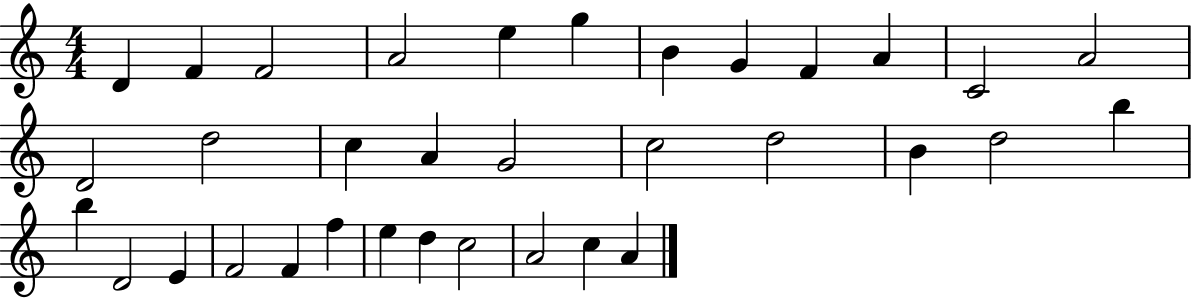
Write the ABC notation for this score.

X:1
T:
M:4/4
L:1/8
K:C
D2 F2 F4 | A4 e2 g2 | B2 G2 F2 A2 | C4 A4 |
D4 d4 | c2 A2 G4 | c4 d4 | B2 d4 b2 |
b2 D4 E2 | F4 F2 f2 | e2 d2 c4 | A4 c2 A2 |]